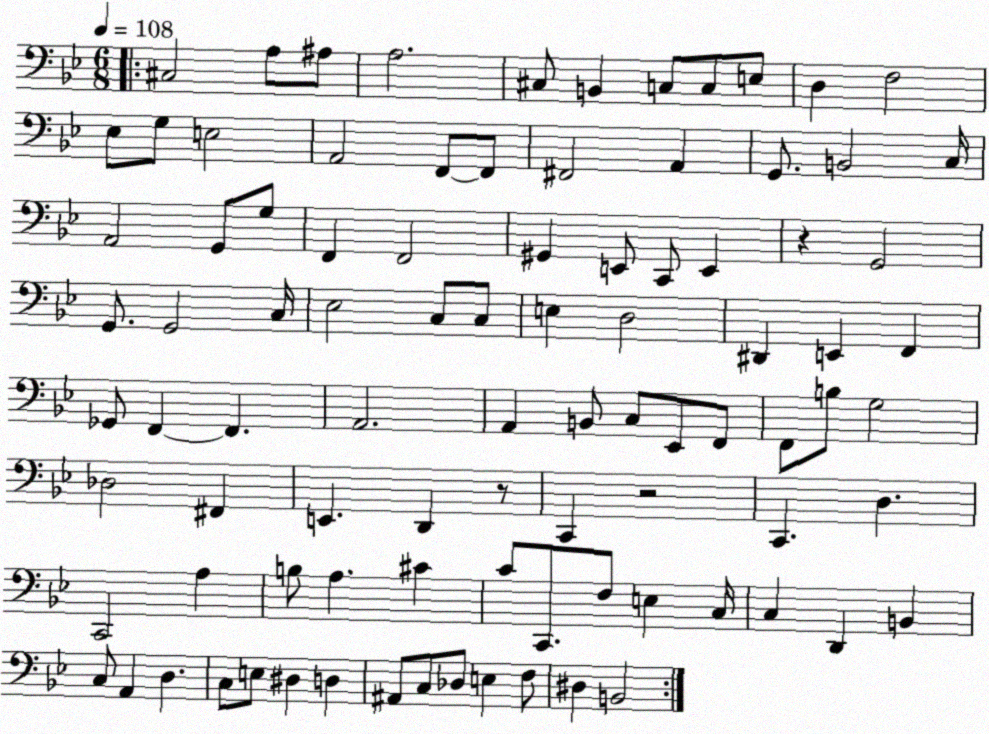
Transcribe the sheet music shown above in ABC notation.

X:1
T:
M:6/8
L:1/8
Q:1/4=108
K:Bb clef=bass
|: ^C,4 A, ^A, | A,6 | ^C, =B,,2 =C, =C, =E, | D,2 F,4 |
E, G, =E,4 | A,,4 F,,- F,, | ^F,,4 A,,2 | G,,3/2 =B,,4 C,/2 |
A,,4 G,, G, | F,,2 F,,4 | ^G,,2 =E,, C,, =E,,2 | z2 G,,4 |
G,,3/2 G,,4 C,/2 | E,4 C, C, | =E,2 D,4 | ^D,,2 =E,,2 F,,2 |
_G,, F,,2- F,,3 | A,,6 | A,,2 =B,, C, E,, F,, | F,, =B, G,4 |
_D,4 ^F,,2 | =E,,3 D,,2 z | C,,2 z4 | C,,3 D,3 |
C,,4 A,2 | =B, A,3 ^C2 | C C,,3/2 F, =E,2 C,/2 | C,2 D,,2 =B,,2 |
C, A,,2 D,3 | C, =E, ^D,2 =D,2 | ^A,, C, _D, =E,2 F, | ^D,2 =B,,4 :|